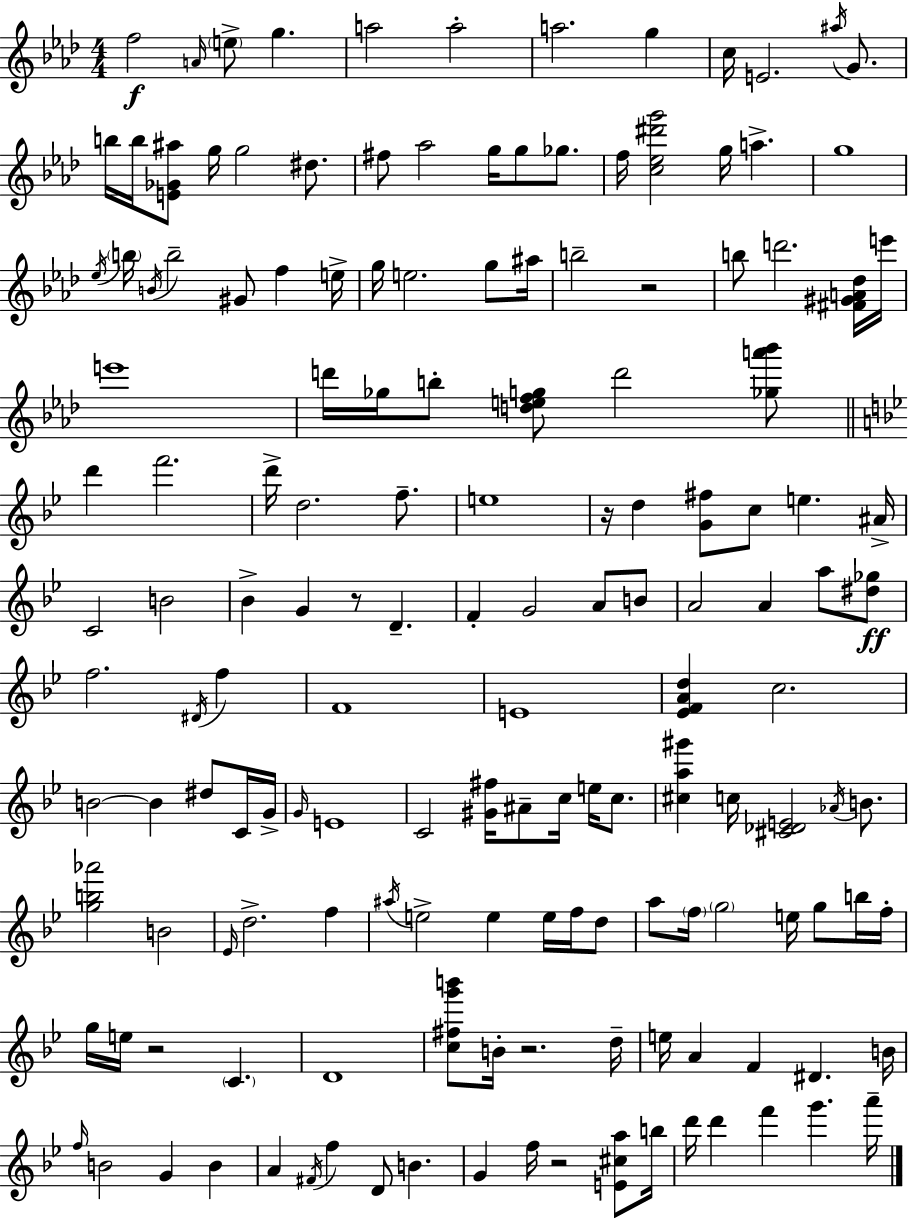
F5/h {A4/s} E5/e G5/q. A5/h A5/h A5/h. G5/q C5/s E4/h. {A#5/s} G4/e. B5/s B5/s [E4,Gb4,A#5]/e G5/s G5/h D#5/e. F#5/e Ab5/h G5/s G5/e Gb5/e. F5/s [C5,Eb5,D#6,G6]/h G5/s A5/q. G5/w {Eb5/s} B5/s {B4/s} B5/h G#4/e F5/q E5/s G5/s E5/h. G5/e A#5/s B5/h R/h B5/e D6/h. [F#4,G#4,A4,Db5]/s E6/s E6/w D6/s Gb5/s B5/e [D5,E5,F5,G5]/e D6/h [Gb5,A6,Bb6]/e D6/q F6/h. D6/s D5/h. F5/e. E5/w R/s D5/q [G4,F#5]/e C5/e E5/q. A#4/s C4/h B4/h Bb4/q G4/q R/e D4/q. F4/q G4/h A4/e B4/e A4/h A4/q A5/e [D#5,Gb5]/e F5/h. {D#4/s} F5/q F4/w E4/w [Eb4,F4,A4,D5]/q C5/h. B4/h B4/q D#5/e C4/s G4/s {G4/s} E4/w C4/h [G#4,F#5]/s A#4/e C5/s E5/s C5/e. [C#5,A5,G#6]/q C5/s [C#4,Db4,E4]/h {Ab4/s} B4/e. [G5,B5,Ab6]/h B4/h {Eb4/s} D5/h. F5/q {A#5/s} E5/h E5/q E5/s F5/s D5/e A5/e F5/s G5/h E5/s G5/e B5/s F5/s G5/s E5/s R/h C4/q. D4/w [C5,F#5,G6,B6]/e B4/s R/h. D5/s E5/s A4/q F4/q D#4/q. B4/s {F5/s} B4/h G4/q B4/q A4/q {F#4/s} F5/q D4/e B4/q. G4/q F5/s R/h [E4,C#5,A5]/e B5/s D6/s D6/q F6/q G6/q. A6/s